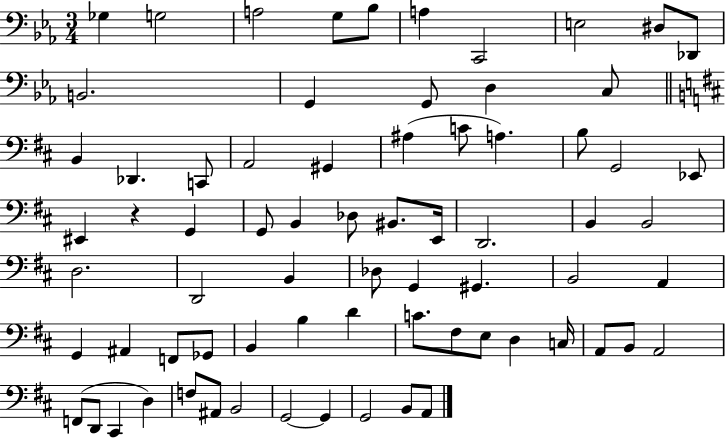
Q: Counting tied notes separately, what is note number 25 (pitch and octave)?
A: G2